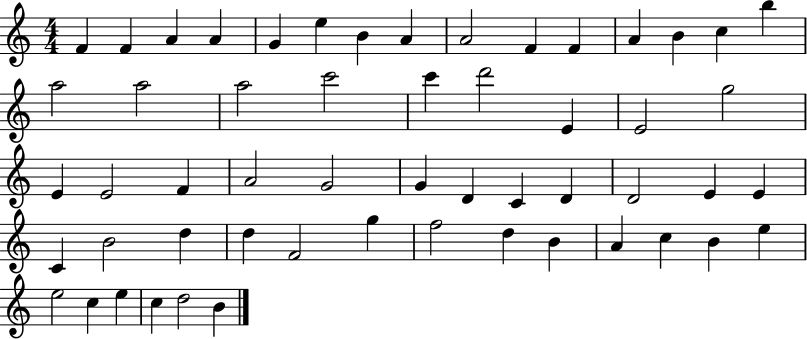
F4/q F4/q A4/q A4/q G4/q E5/q B4/q A4/q A4/h F4/q F4/q A4/q B4/q C5/q B5/q A5/h A5/h A5/h C6/h C6/q D6/h E4/q E4/h G5/h E4/q E4/h F4/q A4/h G4/h G4/q D4/q C4/q D4/q D4/h E4/q E4/q C4/q B4/h D5/q D5/q F4/h G5/q F5/h D5/q B4/q A4/q C5/q B4/q E5/q E5/h C5/q E5/q C5/q D5/h B4/q